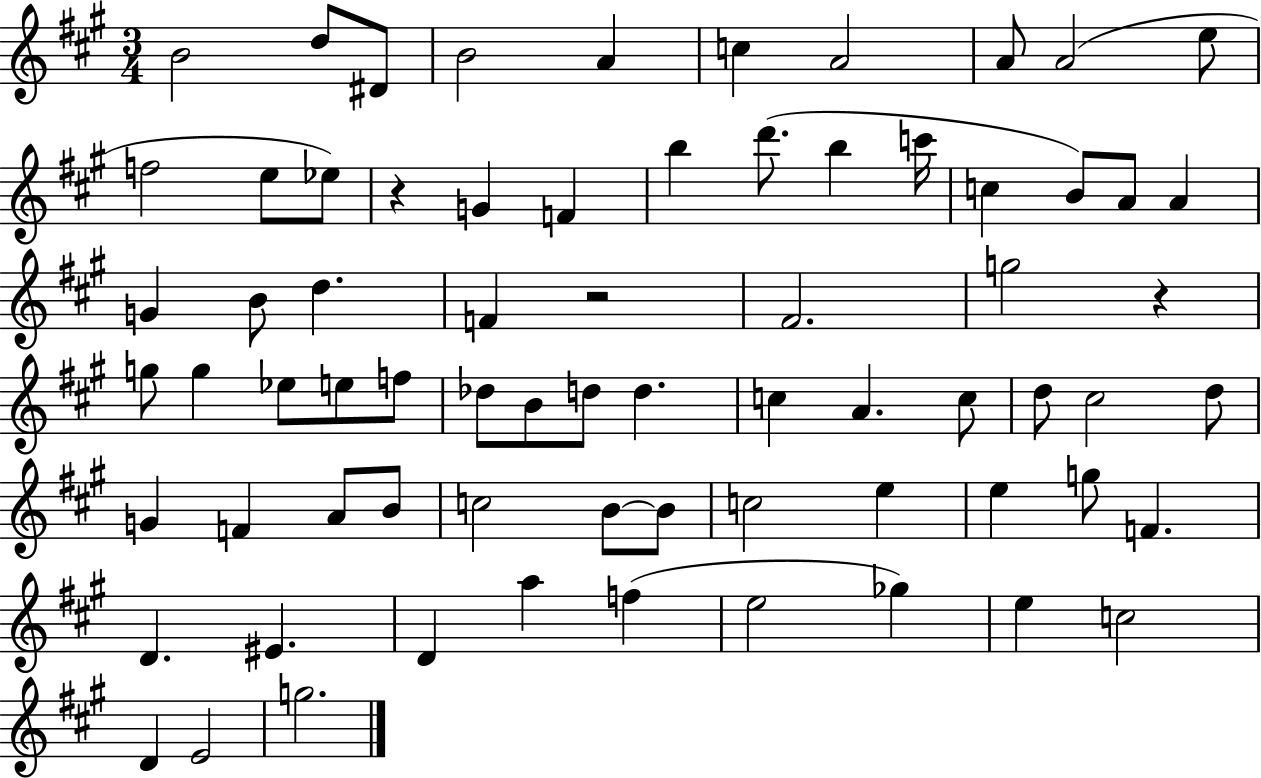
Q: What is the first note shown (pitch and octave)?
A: B4